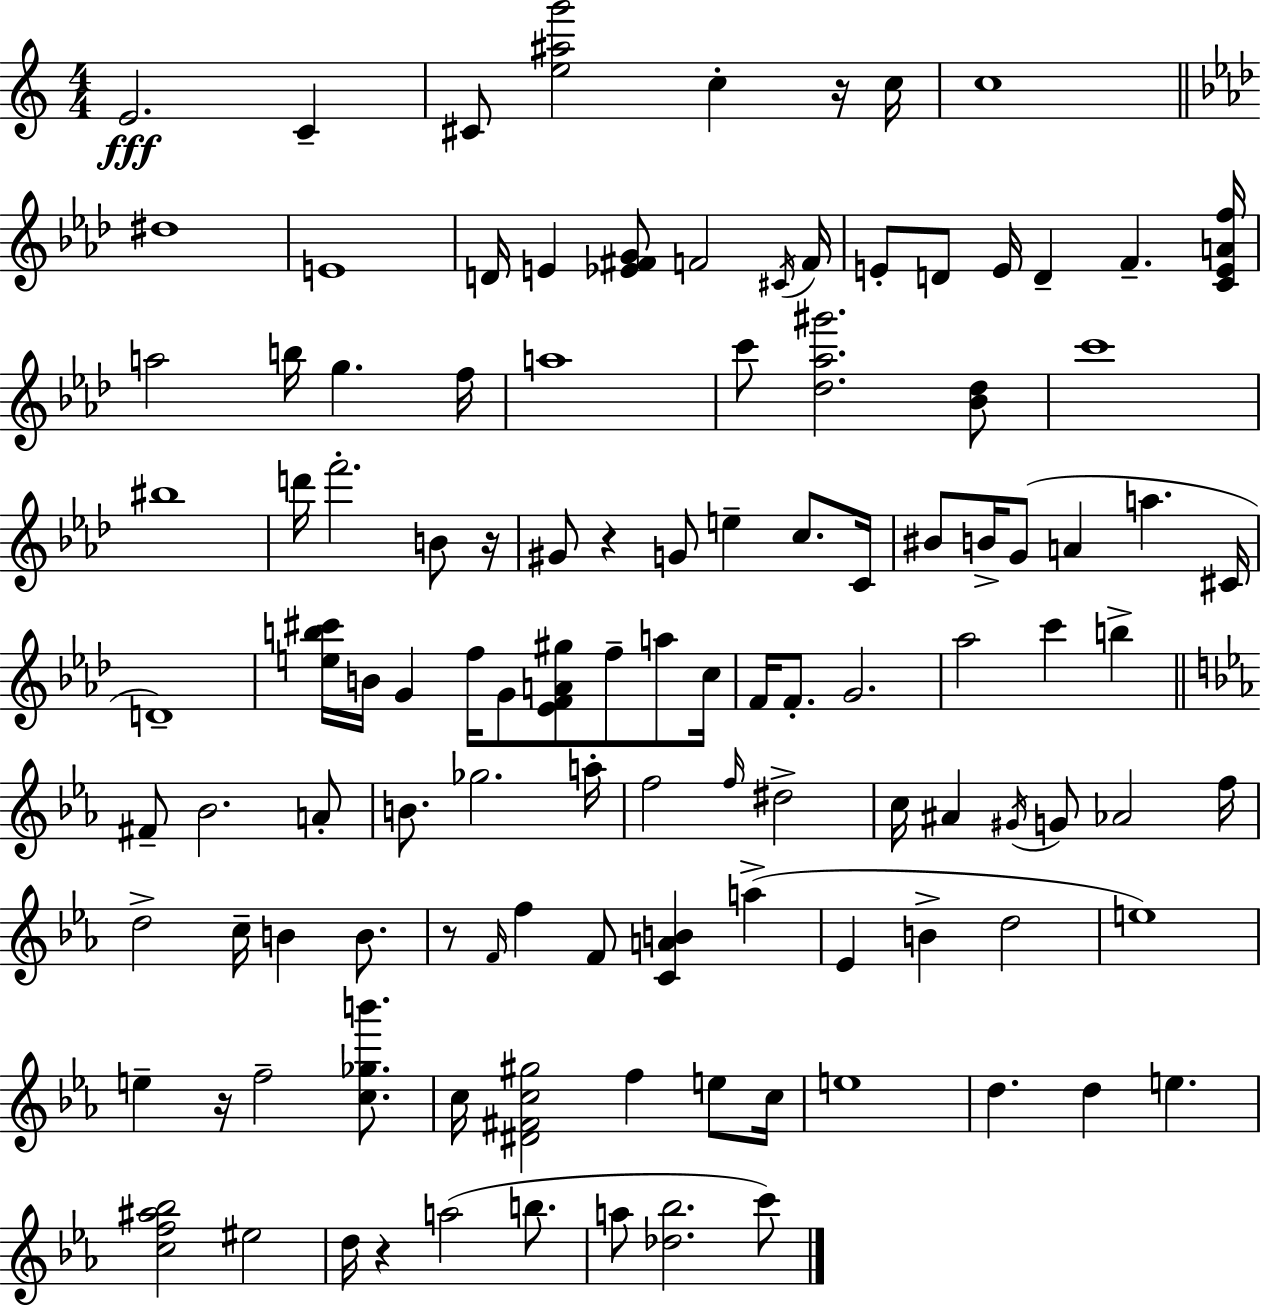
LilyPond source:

{
  \clef treble
  \numericTimeSignature
  \time 4/4
  \key a \minor
  e'2.\fff c'4-- | cis'8 <e'' ais'' g'''>2 c''4-. r16 c''16 | c''1 | \bar "||" \break \key aes \major dis''1 | e'1 | d'16 e'4 <ees' fis' g'>8 f'2 \acciaccatura { cis'16 } f'16 | e'8-. d'8 e'16 d'4-- f'4.-- <c' e' a' f''>16 | \break a''2 b''16 g''4. f''16 | a''1 | c'''8 <des'' aes'' gis'''>2. <bes' des''>8 | c'''1 | \break bis''1 | d'''16 f'''2.-. b'8 r16 | gis'8 r4 g'8 e''4-- c''8. c'16 | bis'8 b'16-> g'8( a'4 a''4. cis'16 | \break d'1--) | <e'' b'' cis'''>16 b'16 g'4 f''16 g'8 <ees' f' a' gis''>8 f''8-- a''8 c''16 | f'16 f'8.-. g'2. | aes''2 c'''4 b''4-> | \break \bar "||" \break \key c \minor fis'8-- bes'2. a'8-. | b'8. ges''2. a''16-. | f''2 \grace { f''16 } dis''2-> | c''16 ais'4 \acciaccatura { gis'16 } g'8 aes'2 f''16 | \break d''2-> c''16-- b'4 b'8. | r8 \grace { f'16 } f''4 f'8 <c' a' b'>4 a''4->( | ees'4 b'4-> d''2 | e''1) | \break e''4-- r16 f''2-- <c'' ges'' b'''>8. | c''16 <dis' fis' c'' gis''>2 f''4 e''8 c''16 | e''1 | d''4. d''4 e''4. | \break <c'' f'' ais'' bes''>2 eis''2 | d''16 r4 a''2( b''8. | a''8 <des'' bes''>2. c'''8) | \bar "|."
}